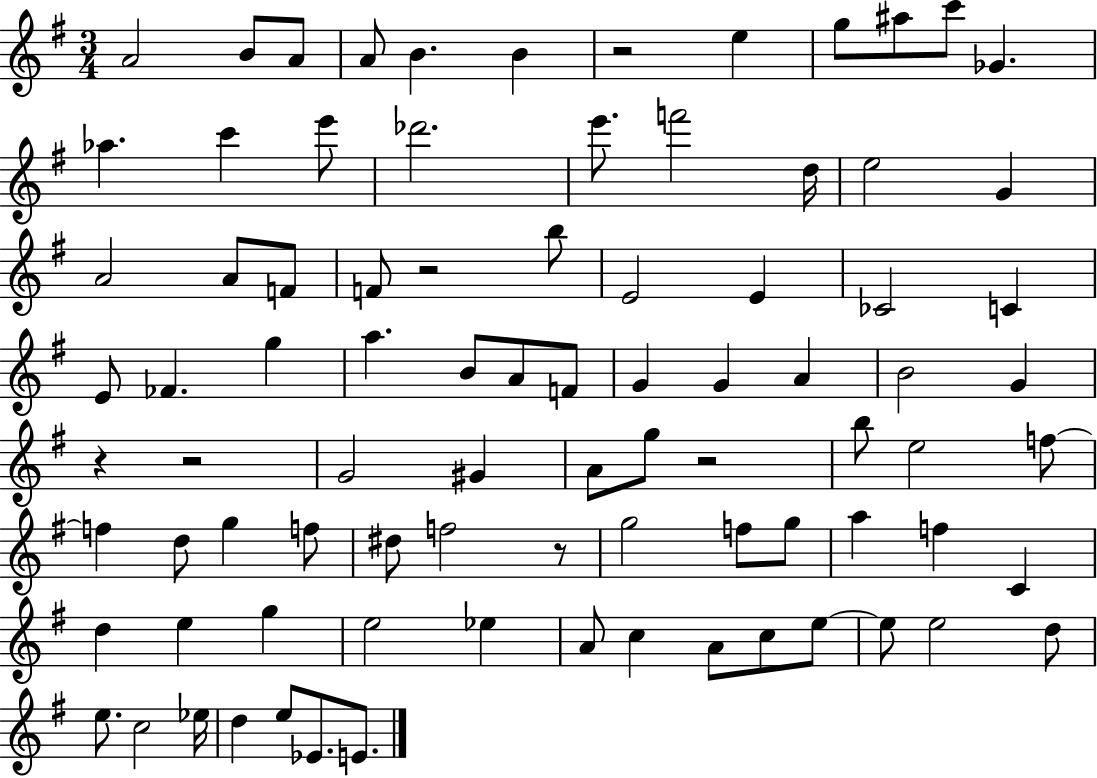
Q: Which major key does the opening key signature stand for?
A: G major